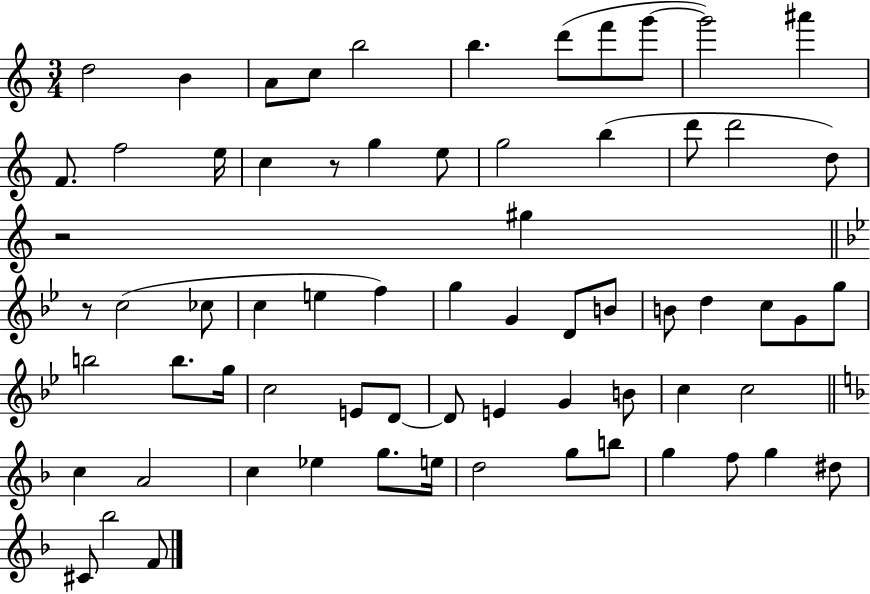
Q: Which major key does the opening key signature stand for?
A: C major